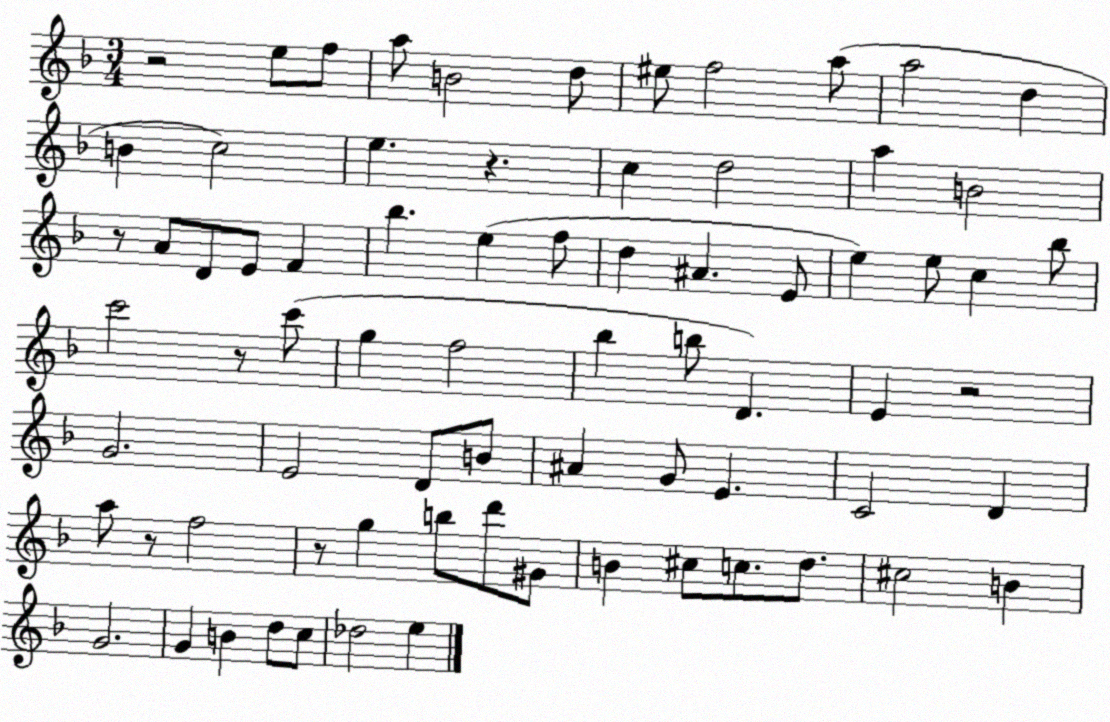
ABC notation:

X:1
T:
M:3/4
L:1/8
K:F
z4 e f | a =B4 d | ^e f4 (a | a4 d2 |
=B2 c4) | e3 z3 | c2 d4 | a2 =B4 |
z A D E F2 | b3 (e2 f | d2 ^A3 E | e2) e c2 b |
c'4 z (c' | g2 f4 | b2 =b D3) | E2 z4 |
G6 | E4 D =B | ^A2 G E3 | C4 D2 |
a z f4 | z g2 =b d' ^G | =B2 ^c =c3/2 d3/2 | ^c4 =B2 |
G6 | G2 =B2 d c | _d4 e2 |]